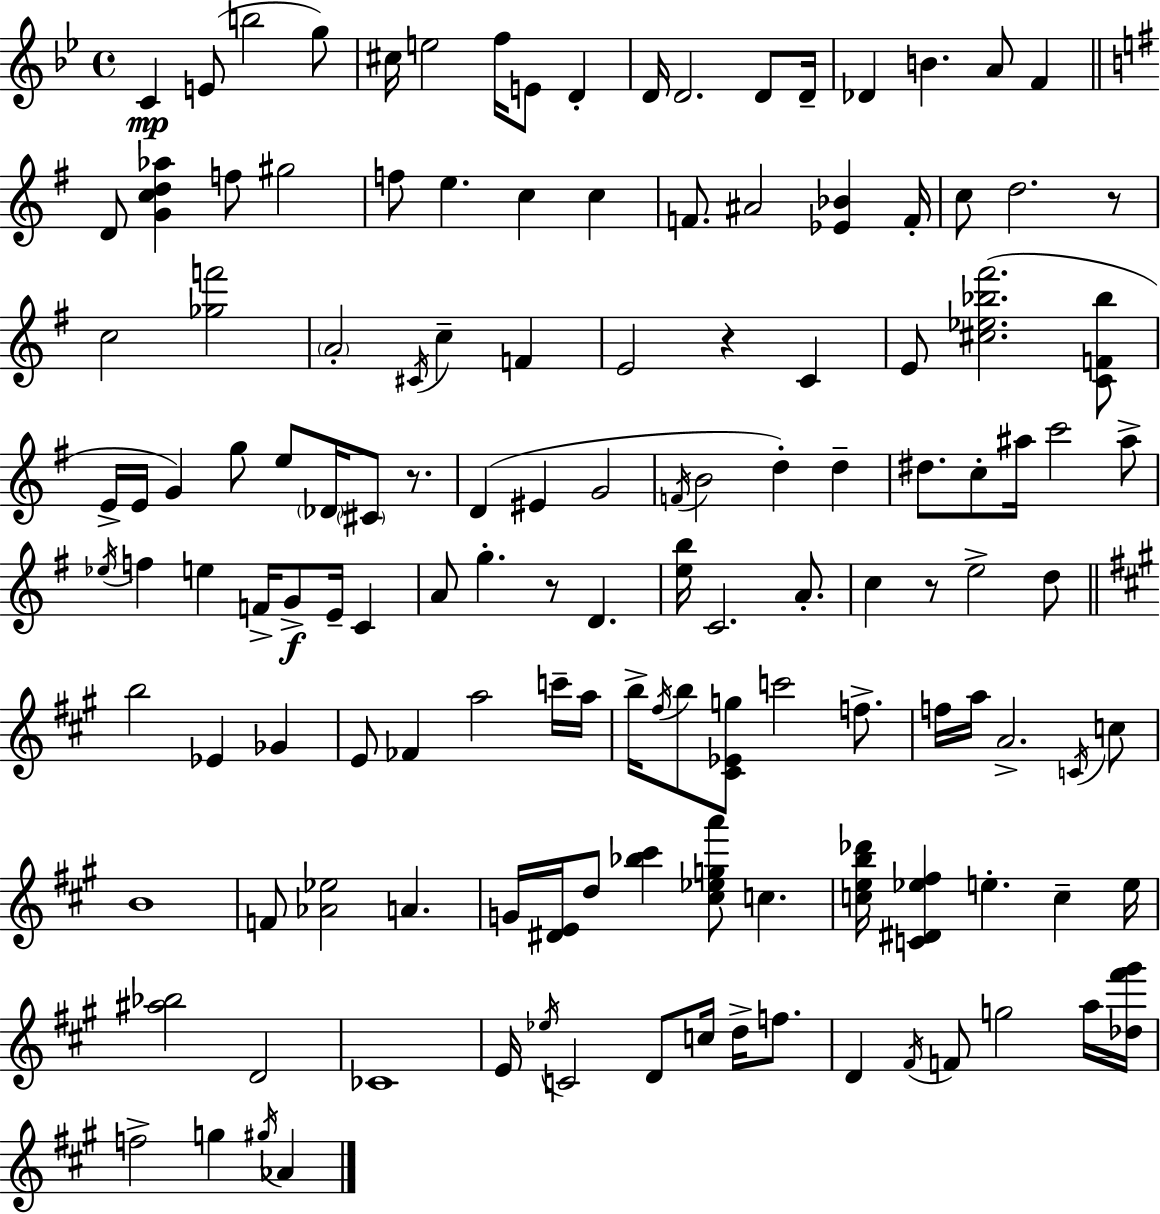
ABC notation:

X:1
T:
M:C
L:1/8
K:Bb
!mp!C2 (=E =b4 g) | ^c/2 =e4 f/2 =E .D2 | D/2 D6 D !tenuto!D/2 | _D2 =B3 A F2 ||
K:G
D [Gcd_a]2 =f ^g4 | =f e3 c2 c2 | =F3/2 ^A4 [_E_B]2 .=F/2 | c d6 z |
c4 [_g=f']4 | .A4 {/^C/2} !tenuto!=c2 =F2 | E4 z2 C2 | E ([^c_e_bf']6 [=C=F_b] |
!accent!E/2 E/2 G2) g e _D/2 ^C z3/2 | (D2 ^E2 G4 | {/=F/2} B4 .d2) !tenuto!d2 | ^d3/2 .c ^a/2 c'4 !accent!^a |
{/_e/2} =f2 =e2 !accent!=F/2 !f!!accent!G !tenuto!=E/2 C2 | A .g3 z D3 | [eb]/2 C6 .A3/2 | c2 z !accent!e4 d ||
K:A
b4 _E2 _G2 | E _F2 a4 !tenuto!=c'/2 a/2 | !accent!b/2 {/f/2} b [C_E=g] =c'4 !accent!=f3/2 | =f/2 a/2 !accent!A6 {/=C/2} =c |
B8 | =F [_A_e]4 =A3 | =G/2 [^DE]/2 =d [_bc']2 [c_e=ga'] =c3 | [=ceb_d']/2 [=C^D_ef]2 .=e3 !tenuto!=c2 =e/2 |
[^a_b]4 D4 | _C8 | E/2 {/_e/2} =C4 D =c/2 !accent!d/2 =f3/2 | D2 {/F/2} =F =g4 a/2 [_d^f'^g']/2 |
!accent!=f4 =g2 {/^g/2} _A2 |]